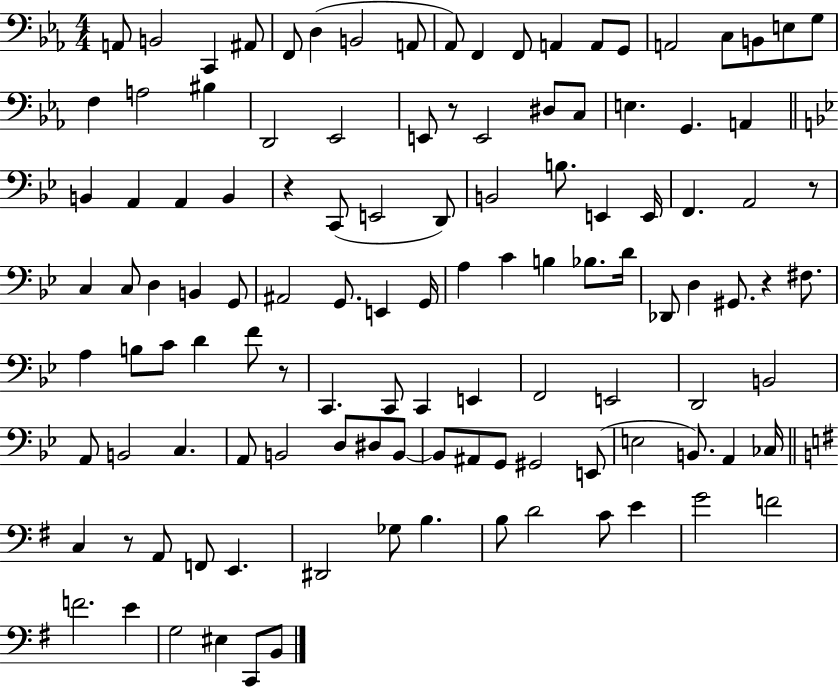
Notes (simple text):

A2/e B2/h C2/q A#2/e F2/e D3/q B2/h A2/e Ab2/e F2/q F2/e A2/q A2/e G2/e A2/h C3/e B2/e E3/e G3/e F3/q A3/h B#3/q D2/h Eb2/h E2/e R/e E2/h D#3/e C3/e E3/q. G2/q. A2/q B2/q A2/q A2/q B2/q R/q C2/e E2/h D2/e B2/h B3/e. E2/q E2/s F2/q. A2/h R/e C3/q C3/e D3/q B2/q G2/e A#2/h G2/e. E2/q G2/s A3/q C4/q B3/q Bb3/e. D4/s Db2/e D3/q G#2/e. R/q F#3/e. A3/q B3/e C4/e D4/q F4/e R/e C2/q. C2/e C2/q E2/q F2/h E2/h D2/h B2/h A2/e B2/h C3/q. A2/e B2/h D3/e D#3/e B2/e B2/e A#2/e G2/e G#2/h E2/e E3/h B2/e. A2/q Cb3/s C3/q R/e A2/e F2/e E2/q. D#2/h Gb3/e B3/q. B3/e D4/h C4/e E4/q G4/h F4/h F4/h. E4/q G3/h E#3/q C2/e B2/e